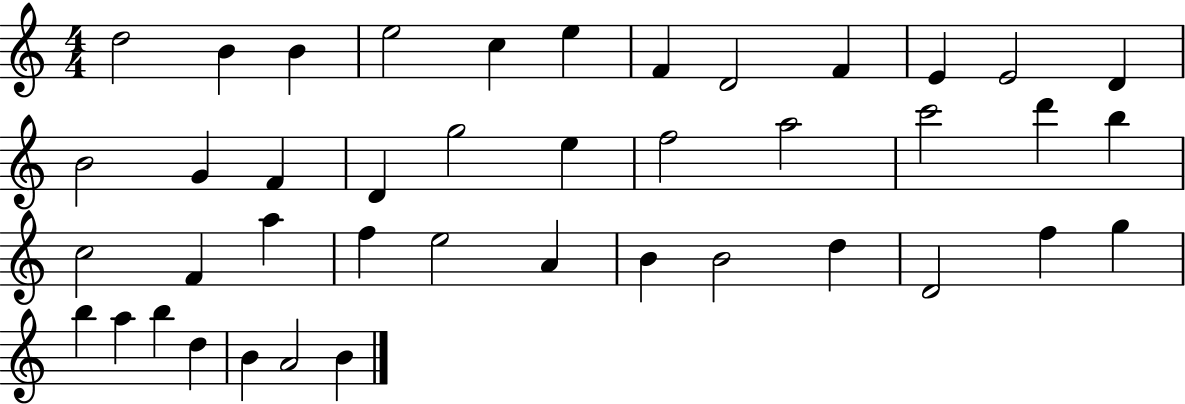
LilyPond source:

{
  \clef treble
  \numericTimeSignature
  \time 4/4
  \key c \major
  d''2 b'4 b'4 | e''2 c''4 e''4 | f'4 d'2 f'4 | e'4 e'2 d'4 | \break b'2 g'4 f'4 | d'4 g''2 e''4 | f''2 a''2 | c'''2 d'''4 b''4 | \break c''2 f'4 a''4 | f''4 e''2 a'4 | b'4 b'2 d''4 | d'2 f''4 g''4 | \break b''4 a''4 b''4 d''4 | b'4 a'2 b'4 | \bar "|."
}